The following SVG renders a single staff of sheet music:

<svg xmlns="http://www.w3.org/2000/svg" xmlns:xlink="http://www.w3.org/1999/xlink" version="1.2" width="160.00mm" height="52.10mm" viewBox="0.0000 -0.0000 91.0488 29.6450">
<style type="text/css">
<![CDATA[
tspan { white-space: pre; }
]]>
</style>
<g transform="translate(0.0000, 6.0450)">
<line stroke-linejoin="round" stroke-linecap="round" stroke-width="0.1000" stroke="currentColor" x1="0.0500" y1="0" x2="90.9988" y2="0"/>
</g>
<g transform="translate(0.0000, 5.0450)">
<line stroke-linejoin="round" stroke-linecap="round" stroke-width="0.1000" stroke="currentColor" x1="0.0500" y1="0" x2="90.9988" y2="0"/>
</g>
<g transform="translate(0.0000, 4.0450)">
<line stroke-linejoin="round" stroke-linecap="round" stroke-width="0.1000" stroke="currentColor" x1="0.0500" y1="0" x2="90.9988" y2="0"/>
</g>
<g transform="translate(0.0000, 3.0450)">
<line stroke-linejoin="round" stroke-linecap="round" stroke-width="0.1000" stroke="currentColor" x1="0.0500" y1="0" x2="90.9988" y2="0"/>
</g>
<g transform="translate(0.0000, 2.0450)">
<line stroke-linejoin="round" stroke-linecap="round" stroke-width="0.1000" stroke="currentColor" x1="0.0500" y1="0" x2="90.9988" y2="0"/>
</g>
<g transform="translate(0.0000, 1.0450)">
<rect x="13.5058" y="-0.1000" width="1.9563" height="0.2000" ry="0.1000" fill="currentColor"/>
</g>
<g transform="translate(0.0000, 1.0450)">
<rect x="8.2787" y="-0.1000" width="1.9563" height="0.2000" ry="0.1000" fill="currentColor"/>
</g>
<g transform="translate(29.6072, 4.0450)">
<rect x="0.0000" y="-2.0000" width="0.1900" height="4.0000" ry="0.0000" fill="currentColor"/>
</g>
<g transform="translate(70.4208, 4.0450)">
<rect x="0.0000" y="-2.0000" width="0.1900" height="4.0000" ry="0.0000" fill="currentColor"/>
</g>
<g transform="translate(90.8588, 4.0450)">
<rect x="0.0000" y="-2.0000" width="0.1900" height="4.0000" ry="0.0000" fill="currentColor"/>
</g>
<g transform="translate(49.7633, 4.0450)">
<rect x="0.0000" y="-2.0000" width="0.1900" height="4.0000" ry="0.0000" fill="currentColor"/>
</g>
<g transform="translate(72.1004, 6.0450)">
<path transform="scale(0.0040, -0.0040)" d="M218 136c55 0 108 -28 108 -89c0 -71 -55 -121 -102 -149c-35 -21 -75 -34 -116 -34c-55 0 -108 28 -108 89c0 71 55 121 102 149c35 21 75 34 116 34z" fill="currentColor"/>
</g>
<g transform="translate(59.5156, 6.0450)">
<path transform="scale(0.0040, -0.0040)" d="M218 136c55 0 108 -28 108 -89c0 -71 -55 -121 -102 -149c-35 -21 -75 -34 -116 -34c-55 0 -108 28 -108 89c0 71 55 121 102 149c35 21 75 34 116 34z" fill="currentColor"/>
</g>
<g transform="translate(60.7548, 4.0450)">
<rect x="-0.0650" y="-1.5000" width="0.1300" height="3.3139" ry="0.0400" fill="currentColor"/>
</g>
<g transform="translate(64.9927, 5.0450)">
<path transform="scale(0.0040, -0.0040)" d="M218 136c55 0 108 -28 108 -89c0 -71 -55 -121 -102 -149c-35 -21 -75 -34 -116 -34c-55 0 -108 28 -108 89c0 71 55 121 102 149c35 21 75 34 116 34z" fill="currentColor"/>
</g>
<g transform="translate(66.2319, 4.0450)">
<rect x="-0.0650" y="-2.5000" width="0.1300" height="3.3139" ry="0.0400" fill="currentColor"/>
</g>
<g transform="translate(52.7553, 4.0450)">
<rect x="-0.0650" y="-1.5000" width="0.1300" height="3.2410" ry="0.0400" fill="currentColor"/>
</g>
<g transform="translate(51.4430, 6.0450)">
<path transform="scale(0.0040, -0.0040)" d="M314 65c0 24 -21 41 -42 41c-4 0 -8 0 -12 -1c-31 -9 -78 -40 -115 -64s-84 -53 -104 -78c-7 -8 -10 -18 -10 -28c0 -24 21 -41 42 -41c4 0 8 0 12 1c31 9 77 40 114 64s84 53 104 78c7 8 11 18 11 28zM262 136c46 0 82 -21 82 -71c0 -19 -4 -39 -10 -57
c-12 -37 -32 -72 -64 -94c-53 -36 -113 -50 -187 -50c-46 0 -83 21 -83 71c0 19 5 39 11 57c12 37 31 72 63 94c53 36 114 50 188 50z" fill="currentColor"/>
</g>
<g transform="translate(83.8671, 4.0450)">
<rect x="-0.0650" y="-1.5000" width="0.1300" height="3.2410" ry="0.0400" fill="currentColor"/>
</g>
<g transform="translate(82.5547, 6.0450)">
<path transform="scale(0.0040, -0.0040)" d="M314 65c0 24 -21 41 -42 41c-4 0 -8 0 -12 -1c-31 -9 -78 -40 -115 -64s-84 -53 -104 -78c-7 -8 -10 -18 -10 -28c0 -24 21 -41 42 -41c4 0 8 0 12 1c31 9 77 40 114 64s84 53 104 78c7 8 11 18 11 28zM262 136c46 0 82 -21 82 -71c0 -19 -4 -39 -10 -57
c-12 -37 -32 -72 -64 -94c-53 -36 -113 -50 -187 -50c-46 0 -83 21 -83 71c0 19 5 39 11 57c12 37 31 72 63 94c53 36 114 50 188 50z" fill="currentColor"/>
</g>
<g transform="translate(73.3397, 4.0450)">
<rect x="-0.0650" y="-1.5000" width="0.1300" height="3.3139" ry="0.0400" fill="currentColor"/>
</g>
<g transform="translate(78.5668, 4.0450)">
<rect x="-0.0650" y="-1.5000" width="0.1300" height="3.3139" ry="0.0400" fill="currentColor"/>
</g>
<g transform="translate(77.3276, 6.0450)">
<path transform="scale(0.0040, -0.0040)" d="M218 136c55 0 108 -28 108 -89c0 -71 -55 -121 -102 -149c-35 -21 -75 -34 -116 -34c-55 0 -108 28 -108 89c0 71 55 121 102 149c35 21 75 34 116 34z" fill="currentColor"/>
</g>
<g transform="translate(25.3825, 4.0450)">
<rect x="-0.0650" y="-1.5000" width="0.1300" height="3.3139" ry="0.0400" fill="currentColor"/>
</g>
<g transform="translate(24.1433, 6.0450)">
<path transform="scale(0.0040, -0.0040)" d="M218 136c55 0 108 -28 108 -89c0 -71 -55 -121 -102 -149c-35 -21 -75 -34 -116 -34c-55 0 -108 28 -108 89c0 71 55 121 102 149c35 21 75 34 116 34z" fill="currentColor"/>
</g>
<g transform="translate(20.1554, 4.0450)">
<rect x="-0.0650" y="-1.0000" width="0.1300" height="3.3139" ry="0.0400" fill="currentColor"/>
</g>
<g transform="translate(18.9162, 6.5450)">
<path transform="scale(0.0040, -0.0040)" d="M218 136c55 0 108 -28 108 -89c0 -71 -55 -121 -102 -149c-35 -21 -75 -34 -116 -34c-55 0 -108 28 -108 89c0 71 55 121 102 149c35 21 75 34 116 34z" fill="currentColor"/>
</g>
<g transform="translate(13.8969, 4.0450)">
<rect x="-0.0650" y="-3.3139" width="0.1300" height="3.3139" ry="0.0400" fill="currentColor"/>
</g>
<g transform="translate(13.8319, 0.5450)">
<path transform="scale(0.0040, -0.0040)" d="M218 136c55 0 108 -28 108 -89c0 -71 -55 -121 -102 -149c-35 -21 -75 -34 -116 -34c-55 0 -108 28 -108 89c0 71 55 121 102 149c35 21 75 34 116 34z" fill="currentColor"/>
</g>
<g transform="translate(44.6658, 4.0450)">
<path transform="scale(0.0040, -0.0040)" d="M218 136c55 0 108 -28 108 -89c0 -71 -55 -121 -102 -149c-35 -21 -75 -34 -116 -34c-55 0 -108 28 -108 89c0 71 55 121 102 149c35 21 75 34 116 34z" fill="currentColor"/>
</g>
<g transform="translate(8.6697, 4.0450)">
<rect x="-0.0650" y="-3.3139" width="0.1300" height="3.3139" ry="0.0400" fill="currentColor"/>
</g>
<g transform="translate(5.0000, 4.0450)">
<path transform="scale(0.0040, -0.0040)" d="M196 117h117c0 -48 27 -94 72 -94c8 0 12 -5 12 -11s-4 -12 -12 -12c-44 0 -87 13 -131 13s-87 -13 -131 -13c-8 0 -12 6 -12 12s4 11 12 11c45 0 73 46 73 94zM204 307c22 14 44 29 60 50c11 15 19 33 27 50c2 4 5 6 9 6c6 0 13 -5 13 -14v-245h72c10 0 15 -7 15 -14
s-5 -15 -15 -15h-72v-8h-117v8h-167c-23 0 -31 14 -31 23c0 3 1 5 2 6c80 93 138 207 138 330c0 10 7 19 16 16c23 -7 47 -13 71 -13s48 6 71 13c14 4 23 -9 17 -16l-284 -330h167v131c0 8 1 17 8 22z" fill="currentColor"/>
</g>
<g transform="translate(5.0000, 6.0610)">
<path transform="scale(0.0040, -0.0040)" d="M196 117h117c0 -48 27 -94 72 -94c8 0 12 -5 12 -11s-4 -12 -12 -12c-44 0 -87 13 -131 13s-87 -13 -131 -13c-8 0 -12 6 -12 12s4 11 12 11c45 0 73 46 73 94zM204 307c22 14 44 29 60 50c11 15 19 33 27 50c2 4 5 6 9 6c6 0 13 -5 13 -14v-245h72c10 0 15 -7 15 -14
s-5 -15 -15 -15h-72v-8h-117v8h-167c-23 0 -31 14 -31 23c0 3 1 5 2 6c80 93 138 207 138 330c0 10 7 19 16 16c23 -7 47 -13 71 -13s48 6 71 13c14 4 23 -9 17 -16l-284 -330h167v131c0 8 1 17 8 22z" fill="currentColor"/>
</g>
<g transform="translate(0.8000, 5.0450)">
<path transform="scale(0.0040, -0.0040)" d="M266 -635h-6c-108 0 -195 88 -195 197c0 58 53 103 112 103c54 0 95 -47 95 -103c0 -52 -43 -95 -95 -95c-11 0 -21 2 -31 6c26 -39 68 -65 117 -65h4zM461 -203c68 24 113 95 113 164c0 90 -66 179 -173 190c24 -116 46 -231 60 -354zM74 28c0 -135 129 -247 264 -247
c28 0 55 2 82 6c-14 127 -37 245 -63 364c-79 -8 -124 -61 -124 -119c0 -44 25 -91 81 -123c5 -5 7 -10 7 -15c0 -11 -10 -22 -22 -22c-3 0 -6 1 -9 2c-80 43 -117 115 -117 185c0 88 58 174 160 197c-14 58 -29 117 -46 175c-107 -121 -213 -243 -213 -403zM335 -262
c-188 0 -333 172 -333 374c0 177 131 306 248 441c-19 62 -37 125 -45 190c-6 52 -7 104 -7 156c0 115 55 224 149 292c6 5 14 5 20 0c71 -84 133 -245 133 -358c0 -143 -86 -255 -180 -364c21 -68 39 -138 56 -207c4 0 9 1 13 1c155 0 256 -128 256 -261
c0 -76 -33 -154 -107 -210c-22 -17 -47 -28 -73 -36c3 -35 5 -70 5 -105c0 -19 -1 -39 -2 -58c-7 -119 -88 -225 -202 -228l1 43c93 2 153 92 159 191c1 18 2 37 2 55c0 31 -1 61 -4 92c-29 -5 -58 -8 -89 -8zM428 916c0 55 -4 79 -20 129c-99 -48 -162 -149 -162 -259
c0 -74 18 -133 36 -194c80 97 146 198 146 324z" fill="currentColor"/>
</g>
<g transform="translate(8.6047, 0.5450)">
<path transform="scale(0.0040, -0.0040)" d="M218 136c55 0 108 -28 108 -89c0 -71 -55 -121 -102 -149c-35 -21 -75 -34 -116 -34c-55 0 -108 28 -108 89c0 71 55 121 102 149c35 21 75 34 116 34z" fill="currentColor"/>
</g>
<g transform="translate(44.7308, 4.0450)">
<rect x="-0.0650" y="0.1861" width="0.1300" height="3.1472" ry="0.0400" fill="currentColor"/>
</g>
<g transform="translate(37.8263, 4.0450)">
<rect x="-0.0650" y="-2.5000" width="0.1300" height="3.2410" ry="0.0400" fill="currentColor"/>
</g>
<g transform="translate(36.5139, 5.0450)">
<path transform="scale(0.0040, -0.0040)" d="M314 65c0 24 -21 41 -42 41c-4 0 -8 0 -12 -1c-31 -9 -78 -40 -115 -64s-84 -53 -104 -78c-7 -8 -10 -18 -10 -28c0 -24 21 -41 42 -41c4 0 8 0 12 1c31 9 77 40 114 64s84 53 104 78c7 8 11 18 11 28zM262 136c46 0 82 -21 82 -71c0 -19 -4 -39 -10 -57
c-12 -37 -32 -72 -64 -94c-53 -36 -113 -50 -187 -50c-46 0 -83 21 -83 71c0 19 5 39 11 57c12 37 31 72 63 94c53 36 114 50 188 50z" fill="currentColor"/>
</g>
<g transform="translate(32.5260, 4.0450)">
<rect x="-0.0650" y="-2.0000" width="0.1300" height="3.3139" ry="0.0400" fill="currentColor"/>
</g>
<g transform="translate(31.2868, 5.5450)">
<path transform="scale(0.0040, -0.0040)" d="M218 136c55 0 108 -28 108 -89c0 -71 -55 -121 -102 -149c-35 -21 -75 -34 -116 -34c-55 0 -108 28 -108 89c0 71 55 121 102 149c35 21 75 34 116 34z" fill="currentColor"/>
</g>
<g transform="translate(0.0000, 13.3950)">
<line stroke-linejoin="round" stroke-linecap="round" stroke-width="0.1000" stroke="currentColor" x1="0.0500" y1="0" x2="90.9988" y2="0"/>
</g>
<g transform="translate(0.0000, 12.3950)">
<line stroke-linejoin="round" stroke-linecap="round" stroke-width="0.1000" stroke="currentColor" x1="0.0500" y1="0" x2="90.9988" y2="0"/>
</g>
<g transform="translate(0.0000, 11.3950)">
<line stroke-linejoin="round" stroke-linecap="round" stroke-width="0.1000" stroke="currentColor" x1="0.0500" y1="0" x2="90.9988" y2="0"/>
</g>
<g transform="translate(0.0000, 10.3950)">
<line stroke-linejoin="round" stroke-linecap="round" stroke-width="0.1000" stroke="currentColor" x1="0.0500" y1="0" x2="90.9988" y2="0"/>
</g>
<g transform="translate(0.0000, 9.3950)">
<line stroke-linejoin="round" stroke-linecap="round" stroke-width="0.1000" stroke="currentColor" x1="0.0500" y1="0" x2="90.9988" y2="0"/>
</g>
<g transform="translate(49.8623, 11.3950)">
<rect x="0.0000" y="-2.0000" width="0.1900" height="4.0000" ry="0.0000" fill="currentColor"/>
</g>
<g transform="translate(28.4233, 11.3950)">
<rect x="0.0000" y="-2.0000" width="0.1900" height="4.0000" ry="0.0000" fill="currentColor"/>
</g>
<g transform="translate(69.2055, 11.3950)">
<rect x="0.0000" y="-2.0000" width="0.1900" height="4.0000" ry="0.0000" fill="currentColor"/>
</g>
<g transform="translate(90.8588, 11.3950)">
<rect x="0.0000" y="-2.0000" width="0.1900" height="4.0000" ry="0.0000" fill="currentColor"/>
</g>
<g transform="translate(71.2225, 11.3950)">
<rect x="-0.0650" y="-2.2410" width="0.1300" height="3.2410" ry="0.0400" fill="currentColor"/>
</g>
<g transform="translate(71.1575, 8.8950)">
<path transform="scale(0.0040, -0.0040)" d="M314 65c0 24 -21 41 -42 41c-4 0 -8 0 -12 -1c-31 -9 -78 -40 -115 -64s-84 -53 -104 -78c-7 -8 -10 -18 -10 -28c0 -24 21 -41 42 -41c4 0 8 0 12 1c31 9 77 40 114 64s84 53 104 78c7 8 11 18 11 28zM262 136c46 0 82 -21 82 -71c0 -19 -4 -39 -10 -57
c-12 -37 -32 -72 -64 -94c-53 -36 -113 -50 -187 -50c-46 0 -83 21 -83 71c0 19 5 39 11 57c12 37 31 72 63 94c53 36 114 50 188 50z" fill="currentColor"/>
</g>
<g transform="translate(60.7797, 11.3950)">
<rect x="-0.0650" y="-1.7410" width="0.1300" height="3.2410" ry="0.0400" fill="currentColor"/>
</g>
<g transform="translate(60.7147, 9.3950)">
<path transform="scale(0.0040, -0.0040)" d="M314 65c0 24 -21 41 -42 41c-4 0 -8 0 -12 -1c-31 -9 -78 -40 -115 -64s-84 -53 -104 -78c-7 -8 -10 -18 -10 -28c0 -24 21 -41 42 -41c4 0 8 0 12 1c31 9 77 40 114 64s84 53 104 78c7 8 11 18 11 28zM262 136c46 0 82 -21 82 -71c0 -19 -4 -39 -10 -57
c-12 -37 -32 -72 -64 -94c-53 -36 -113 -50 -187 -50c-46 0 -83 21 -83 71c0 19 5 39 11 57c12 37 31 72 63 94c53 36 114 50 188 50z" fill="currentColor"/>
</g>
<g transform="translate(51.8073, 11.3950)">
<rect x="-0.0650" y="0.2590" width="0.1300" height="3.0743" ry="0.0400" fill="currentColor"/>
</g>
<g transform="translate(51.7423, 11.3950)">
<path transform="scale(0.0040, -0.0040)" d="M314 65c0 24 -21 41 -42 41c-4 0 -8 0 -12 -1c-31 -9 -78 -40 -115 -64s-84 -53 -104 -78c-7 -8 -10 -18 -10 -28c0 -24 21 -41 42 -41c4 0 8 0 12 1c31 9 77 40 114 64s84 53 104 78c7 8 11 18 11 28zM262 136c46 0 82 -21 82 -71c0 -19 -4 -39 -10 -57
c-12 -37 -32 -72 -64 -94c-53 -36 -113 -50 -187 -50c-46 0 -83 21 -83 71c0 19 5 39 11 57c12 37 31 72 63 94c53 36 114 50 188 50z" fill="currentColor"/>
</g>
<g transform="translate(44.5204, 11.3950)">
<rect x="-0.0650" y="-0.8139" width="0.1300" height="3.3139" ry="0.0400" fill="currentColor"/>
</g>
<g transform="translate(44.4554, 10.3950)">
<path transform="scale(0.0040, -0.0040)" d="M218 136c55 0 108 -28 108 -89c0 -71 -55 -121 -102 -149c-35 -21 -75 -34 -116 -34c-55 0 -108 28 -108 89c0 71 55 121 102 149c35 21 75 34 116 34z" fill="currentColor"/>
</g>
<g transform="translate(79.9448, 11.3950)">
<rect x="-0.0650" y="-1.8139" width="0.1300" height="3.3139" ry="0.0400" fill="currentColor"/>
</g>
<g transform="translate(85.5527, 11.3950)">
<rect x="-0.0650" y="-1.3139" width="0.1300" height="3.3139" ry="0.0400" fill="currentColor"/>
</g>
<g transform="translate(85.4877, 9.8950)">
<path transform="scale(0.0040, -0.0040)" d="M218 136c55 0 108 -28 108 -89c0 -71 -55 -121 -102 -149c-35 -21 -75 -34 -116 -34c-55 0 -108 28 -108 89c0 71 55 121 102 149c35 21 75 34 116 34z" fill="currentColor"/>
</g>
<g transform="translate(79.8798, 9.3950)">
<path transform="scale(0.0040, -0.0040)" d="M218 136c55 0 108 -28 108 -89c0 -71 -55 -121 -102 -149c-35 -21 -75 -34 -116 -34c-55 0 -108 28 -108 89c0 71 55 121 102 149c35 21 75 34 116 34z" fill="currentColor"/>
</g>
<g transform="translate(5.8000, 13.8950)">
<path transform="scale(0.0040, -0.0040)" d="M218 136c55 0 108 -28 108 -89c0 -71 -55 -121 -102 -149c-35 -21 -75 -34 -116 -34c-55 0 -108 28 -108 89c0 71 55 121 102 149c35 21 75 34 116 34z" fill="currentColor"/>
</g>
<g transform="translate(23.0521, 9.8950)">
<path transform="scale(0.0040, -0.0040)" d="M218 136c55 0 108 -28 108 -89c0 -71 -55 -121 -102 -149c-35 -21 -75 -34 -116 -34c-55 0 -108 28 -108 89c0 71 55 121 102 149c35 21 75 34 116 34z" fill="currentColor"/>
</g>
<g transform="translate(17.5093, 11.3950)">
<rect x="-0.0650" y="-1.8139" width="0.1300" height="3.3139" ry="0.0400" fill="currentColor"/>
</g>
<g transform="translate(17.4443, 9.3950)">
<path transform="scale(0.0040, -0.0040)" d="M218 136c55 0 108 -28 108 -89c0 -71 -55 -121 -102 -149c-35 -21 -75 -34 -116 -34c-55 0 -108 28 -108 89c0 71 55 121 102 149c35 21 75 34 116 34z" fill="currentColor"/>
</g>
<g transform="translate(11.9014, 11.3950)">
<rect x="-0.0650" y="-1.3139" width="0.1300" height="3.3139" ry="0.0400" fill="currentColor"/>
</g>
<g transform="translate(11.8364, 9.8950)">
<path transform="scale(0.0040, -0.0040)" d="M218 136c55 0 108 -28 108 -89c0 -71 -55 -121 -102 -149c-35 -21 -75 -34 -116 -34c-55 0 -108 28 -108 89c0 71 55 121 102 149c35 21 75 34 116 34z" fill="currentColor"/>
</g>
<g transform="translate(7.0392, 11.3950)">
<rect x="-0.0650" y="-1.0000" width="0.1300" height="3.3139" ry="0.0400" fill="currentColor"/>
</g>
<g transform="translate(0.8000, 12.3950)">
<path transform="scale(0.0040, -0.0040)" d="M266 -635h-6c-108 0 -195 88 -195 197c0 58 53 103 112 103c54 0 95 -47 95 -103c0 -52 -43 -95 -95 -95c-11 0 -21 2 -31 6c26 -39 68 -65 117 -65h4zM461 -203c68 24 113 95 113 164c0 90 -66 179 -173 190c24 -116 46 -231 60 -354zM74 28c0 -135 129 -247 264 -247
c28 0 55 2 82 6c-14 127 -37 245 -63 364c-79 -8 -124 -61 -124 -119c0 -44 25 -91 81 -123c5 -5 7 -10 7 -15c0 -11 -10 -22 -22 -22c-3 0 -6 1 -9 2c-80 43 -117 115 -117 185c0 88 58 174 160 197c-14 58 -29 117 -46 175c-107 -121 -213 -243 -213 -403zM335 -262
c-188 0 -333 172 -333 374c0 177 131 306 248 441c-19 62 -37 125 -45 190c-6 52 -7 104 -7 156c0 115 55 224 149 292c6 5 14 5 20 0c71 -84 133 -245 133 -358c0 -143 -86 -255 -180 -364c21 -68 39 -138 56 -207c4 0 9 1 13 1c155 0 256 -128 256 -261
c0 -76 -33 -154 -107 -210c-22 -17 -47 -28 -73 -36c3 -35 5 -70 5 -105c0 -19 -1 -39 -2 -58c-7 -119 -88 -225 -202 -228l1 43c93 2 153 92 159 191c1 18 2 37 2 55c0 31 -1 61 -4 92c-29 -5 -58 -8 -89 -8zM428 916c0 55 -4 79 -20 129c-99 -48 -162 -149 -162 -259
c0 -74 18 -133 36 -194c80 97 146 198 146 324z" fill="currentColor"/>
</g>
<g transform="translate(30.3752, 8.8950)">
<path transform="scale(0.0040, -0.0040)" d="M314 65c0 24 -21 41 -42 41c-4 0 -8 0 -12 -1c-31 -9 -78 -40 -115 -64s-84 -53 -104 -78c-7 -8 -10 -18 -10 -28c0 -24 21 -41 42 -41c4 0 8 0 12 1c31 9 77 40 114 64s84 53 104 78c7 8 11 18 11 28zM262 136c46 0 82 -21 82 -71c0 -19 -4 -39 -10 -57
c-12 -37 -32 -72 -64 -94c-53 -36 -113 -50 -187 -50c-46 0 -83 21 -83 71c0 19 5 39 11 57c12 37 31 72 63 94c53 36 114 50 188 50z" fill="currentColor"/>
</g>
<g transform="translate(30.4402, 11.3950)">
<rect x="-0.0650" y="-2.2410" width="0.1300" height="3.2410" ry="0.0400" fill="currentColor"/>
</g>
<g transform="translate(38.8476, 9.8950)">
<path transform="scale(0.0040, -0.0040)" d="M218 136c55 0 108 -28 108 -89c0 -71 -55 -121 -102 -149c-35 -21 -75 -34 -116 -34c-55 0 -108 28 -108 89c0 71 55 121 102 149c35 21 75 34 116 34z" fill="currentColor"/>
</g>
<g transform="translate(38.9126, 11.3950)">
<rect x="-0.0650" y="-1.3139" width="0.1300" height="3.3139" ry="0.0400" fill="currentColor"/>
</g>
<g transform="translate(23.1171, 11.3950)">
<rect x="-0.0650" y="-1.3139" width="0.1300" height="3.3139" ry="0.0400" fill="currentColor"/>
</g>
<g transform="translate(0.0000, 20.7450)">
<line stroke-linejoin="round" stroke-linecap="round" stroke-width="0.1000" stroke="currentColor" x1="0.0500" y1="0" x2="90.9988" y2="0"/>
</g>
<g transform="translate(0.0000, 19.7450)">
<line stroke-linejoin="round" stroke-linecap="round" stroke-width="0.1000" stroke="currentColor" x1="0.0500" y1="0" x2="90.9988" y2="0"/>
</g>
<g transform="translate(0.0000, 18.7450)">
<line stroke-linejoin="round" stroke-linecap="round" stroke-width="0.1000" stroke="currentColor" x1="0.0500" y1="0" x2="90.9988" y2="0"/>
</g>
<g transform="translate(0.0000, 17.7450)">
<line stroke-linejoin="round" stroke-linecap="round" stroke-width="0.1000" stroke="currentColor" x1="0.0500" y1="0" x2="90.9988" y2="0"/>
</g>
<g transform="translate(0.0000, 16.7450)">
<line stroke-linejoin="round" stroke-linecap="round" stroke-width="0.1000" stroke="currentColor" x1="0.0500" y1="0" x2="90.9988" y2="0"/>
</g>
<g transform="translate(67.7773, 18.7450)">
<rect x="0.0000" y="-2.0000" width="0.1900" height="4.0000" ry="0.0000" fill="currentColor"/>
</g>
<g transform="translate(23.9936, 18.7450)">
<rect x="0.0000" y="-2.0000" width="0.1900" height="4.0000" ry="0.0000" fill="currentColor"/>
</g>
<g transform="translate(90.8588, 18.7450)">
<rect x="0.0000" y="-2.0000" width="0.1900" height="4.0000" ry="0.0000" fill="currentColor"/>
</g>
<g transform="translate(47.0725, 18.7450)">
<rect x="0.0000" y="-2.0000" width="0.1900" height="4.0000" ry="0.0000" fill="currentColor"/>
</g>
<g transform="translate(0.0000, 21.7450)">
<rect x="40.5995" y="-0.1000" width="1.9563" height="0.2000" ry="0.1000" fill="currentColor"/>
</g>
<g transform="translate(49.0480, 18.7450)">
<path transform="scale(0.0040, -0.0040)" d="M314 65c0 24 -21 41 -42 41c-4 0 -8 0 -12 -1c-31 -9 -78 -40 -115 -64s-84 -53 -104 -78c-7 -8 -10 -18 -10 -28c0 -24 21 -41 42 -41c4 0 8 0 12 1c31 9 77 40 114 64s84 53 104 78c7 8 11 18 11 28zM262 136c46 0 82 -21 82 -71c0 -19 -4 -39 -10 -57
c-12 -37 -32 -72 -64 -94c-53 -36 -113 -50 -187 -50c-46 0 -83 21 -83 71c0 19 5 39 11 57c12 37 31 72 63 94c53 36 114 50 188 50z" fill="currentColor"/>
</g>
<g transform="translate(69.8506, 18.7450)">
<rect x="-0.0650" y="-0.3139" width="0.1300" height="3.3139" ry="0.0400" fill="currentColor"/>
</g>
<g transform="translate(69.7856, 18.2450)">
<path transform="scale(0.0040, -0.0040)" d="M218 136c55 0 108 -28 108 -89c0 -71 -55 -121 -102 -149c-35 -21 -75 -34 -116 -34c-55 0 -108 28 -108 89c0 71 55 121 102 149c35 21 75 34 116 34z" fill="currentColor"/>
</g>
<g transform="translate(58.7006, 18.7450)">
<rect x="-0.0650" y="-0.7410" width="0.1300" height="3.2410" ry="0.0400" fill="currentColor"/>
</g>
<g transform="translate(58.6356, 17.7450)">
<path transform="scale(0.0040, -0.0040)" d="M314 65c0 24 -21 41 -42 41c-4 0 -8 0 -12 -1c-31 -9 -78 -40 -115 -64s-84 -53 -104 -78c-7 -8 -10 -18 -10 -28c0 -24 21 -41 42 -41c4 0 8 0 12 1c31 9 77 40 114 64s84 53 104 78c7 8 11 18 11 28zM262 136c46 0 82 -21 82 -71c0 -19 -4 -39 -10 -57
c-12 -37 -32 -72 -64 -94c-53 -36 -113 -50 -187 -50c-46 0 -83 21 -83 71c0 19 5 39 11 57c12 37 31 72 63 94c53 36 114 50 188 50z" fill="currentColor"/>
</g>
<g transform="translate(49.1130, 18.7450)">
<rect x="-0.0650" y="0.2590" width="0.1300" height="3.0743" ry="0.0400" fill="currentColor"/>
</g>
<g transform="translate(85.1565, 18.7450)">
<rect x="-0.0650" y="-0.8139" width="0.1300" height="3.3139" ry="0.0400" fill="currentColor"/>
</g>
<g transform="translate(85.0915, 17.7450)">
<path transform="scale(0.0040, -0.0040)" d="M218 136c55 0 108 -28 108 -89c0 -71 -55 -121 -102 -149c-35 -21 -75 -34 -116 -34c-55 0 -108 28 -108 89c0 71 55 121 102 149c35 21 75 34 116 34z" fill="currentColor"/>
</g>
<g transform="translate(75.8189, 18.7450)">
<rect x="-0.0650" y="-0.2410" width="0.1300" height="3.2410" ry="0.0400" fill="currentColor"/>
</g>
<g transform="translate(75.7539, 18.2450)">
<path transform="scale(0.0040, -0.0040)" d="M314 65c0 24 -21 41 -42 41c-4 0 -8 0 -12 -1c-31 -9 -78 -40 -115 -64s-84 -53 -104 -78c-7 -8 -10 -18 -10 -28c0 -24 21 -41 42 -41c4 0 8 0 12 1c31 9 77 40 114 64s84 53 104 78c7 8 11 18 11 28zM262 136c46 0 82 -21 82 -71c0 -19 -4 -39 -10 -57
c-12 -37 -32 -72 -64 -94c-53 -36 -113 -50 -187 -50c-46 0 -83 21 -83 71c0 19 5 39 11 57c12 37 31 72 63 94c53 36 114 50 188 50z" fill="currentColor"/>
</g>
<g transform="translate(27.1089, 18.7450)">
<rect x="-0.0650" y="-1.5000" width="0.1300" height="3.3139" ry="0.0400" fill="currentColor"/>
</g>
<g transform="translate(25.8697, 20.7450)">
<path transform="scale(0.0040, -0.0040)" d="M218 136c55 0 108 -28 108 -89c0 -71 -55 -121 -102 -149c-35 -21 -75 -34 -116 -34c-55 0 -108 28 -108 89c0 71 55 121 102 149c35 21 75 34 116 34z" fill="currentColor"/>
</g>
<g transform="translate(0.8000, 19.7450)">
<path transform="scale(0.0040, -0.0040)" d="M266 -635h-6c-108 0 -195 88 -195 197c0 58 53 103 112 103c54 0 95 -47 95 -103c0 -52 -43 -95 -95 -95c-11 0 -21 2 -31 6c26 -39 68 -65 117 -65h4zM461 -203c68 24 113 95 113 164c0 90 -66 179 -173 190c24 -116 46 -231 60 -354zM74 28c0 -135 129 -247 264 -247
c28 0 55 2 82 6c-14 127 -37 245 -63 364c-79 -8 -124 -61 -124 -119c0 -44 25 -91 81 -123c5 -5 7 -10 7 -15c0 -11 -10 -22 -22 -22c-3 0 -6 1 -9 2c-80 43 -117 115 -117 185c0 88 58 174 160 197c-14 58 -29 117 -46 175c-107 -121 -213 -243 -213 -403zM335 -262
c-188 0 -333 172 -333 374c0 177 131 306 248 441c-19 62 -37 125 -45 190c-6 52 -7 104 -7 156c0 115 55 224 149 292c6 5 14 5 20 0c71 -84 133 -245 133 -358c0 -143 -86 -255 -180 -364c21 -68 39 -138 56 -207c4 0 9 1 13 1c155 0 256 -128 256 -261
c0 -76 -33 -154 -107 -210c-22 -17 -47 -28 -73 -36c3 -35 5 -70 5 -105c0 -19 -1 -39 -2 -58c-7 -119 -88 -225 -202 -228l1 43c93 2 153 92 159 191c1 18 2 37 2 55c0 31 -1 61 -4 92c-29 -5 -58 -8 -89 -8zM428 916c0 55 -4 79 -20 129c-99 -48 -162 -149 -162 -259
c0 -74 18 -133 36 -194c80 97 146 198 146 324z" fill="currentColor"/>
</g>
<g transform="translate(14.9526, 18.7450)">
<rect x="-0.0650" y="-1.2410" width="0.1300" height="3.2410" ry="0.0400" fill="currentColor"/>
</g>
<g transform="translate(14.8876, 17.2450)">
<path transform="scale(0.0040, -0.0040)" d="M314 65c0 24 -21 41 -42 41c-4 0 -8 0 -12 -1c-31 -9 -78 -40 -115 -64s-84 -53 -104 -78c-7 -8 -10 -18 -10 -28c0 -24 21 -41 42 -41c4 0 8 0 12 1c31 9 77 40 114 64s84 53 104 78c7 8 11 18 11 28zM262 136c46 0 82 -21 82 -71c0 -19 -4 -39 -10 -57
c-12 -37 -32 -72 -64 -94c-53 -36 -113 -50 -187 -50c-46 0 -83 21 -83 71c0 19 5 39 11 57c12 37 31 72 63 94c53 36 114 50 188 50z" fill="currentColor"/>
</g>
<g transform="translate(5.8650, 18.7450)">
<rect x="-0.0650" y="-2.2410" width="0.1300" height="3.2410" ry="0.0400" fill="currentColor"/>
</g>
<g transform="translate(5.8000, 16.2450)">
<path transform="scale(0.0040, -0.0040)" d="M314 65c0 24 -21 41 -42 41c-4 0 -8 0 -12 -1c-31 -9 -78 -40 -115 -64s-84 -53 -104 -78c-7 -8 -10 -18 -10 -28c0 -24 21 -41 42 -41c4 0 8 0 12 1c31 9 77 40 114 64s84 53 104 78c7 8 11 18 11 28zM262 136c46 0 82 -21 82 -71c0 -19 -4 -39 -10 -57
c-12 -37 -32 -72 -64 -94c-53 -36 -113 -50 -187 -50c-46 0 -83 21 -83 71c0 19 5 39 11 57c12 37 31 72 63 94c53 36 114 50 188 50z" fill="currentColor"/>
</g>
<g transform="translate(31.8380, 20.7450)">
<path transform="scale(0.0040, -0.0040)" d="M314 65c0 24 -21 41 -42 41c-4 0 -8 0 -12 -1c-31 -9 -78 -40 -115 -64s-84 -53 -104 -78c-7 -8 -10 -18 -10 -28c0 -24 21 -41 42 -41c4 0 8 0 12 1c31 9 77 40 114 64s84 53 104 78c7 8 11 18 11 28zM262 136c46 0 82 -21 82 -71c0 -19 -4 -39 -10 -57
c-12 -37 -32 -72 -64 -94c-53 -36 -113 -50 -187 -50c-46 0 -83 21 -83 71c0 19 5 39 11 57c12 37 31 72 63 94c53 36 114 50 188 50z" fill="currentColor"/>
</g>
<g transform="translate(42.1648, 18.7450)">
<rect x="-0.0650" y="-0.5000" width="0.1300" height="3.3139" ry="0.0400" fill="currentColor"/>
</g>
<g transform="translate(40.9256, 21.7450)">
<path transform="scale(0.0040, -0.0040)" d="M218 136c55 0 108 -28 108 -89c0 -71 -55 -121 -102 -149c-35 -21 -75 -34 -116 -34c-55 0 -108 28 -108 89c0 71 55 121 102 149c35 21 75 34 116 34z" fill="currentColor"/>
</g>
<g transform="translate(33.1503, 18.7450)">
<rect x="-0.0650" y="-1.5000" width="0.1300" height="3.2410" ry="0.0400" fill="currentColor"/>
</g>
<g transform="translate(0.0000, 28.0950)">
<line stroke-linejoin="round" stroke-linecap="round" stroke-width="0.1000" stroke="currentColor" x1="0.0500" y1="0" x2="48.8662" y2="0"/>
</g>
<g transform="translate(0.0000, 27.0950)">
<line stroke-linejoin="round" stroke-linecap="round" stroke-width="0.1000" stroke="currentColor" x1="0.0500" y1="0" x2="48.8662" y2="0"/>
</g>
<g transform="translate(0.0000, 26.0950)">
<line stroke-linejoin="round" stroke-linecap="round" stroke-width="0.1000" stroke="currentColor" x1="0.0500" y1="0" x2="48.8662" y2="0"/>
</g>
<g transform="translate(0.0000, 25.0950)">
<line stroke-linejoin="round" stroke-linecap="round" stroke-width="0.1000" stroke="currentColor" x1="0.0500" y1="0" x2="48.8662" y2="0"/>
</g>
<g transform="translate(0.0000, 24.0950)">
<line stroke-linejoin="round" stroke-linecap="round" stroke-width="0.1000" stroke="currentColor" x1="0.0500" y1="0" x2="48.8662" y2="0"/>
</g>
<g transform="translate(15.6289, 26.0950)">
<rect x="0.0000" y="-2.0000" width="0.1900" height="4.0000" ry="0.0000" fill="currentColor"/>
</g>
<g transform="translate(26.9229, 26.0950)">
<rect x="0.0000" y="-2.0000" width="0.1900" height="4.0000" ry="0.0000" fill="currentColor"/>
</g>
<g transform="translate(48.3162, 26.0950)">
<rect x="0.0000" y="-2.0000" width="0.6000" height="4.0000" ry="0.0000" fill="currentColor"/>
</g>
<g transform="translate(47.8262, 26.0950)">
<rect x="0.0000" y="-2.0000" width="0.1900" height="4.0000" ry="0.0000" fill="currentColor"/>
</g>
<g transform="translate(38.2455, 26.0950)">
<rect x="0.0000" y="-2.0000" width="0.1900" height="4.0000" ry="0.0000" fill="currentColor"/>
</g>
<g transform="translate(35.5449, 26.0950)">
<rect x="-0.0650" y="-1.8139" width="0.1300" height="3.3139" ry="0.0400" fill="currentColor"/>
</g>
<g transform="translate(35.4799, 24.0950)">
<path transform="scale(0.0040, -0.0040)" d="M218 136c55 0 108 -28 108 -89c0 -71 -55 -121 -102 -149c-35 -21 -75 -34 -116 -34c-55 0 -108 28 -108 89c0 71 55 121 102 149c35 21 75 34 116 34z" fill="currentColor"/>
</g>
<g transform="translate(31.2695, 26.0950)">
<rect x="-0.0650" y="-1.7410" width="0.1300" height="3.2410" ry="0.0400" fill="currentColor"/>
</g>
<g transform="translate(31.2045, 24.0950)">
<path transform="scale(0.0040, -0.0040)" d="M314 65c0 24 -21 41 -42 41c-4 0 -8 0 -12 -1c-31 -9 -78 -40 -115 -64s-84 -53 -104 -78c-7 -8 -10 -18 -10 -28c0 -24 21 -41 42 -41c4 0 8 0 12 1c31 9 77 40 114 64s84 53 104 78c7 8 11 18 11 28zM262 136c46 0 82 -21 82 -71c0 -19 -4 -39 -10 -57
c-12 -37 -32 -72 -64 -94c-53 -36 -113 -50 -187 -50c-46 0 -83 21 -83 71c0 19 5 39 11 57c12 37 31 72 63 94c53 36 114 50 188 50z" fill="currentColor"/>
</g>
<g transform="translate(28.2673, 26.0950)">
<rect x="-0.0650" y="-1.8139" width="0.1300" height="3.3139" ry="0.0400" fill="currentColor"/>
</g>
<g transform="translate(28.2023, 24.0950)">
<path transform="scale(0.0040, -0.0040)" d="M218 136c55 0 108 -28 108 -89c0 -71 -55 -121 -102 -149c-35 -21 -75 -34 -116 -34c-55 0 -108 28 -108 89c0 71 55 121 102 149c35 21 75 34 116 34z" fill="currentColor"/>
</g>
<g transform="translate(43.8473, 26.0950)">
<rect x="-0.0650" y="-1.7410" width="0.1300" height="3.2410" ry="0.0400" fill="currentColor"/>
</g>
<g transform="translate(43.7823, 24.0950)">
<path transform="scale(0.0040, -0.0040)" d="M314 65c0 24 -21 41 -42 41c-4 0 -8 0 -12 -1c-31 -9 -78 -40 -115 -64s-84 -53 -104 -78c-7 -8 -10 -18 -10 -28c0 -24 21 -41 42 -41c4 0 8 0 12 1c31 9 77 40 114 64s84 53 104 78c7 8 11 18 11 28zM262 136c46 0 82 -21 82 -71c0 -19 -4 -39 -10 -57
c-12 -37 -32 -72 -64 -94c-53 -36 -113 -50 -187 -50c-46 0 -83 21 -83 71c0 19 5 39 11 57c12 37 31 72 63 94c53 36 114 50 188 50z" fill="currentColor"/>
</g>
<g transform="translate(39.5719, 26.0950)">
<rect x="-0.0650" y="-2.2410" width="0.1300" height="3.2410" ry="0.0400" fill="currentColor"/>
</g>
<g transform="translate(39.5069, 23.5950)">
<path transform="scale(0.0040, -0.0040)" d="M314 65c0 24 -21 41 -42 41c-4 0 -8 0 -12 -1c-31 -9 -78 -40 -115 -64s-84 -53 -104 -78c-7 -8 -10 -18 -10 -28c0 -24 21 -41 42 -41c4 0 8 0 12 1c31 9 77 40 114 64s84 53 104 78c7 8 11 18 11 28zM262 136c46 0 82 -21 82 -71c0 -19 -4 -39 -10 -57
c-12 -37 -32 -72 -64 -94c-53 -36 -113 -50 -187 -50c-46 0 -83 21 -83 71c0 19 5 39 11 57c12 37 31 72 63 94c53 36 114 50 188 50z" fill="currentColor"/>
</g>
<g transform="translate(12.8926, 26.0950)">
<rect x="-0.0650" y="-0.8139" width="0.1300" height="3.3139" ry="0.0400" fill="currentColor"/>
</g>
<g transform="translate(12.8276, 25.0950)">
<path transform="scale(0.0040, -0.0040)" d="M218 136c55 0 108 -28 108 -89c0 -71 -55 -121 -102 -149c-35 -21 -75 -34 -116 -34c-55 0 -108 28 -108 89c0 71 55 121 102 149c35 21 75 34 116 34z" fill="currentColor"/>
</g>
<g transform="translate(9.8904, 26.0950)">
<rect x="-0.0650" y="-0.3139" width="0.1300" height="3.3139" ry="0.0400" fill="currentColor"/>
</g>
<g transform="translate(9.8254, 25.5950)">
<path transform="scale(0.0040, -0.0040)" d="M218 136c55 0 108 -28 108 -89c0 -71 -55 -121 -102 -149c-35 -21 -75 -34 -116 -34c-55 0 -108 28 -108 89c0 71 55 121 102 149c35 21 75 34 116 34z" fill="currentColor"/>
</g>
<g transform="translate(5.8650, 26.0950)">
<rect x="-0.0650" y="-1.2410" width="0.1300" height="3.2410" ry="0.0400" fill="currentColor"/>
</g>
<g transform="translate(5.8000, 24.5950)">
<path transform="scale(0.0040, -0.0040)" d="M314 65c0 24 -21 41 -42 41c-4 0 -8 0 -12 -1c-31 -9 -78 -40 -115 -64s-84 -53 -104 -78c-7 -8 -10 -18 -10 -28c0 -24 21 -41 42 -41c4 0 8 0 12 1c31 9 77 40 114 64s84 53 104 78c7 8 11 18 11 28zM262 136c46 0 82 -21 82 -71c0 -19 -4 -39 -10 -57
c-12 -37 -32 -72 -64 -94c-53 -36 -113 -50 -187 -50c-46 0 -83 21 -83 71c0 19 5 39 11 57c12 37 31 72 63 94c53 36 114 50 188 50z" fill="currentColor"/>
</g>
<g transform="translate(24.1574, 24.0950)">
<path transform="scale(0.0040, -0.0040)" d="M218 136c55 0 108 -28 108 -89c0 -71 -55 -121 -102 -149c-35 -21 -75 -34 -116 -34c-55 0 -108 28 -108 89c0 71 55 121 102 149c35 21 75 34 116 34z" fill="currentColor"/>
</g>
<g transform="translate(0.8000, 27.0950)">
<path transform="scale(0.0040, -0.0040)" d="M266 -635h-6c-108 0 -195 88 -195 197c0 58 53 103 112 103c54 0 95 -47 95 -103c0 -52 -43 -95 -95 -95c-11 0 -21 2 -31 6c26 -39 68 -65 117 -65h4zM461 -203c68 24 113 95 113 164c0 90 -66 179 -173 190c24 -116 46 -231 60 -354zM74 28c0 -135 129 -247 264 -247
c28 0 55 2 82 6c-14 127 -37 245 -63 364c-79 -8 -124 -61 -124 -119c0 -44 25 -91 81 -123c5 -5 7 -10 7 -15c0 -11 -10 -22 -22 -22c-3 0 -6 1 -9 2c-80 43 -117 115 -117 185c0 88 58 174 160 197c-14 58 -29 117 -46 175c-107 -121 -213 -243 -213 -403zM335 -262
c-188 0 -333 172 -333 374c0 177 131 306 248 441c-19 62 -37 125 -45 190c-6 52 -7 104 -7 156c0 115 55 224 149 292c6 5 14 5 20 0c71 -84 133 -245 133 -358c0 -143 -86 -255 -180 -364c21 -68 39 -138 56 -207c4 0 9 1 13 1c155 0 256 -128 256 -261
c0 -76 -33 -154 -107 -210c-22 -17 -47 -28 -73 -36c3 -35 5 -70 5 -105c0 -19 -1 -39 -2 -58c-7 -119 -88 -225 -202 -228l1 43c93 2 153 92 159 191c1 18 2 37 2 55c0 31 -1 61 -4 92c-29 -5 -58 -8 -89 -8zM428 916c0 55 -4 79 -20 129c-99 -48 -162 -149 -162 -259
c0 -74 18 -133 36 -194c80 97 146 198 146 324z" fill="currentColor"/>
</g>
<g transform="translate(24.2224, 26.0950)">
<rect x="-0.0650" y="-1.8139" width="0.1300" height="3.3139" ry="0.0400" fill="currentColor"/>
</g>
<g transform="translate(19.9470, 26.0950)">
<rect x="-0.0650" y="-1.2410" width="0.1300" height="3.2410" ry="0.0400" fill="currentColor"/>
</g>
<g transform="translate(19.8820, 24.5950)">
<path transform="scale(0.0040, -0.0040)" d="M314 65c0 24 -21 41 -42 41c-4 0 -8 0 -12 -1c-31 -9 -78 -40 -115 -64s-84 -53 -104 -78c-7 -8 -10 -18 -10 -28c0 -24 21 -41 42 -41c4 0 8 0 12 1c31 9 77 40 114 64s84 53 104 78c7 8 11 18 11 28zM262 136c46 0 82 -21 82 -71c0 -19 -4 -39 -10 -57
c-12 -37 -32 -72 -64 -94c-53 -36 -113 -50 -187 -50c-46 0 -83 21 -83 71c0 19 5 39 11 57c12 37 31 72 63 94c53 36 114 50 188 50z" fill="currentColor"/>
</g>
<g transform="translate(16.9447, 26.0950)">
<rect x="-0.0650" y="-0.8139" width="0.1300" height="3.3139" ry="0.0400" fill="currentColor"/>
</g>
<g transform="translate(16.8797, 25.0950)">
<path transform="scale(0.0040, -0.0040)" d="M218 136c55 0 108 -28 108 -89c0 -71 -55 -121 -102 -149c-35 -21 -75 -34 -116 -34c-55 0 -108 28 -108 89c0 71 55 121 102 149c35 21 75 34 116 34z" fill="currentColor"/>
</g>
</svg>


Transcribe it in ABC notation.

X:1
T:
M:4/4
L:1/8
K:C
b2 b2 D2 E2 | F2 G4 B2 | E4 E2 G2 | E2 E2 E4 |
D2 e2 f2 e2 | g4 e2 d2 | B4 f4 | g4 f2 e2 |
g4 e4 | E2 E4 C2 | B4 d4 | c2 c4 d2 |
e4 c2 d2 | d2 e4 f2 | f2 f4 f2 | g4 f4 |]